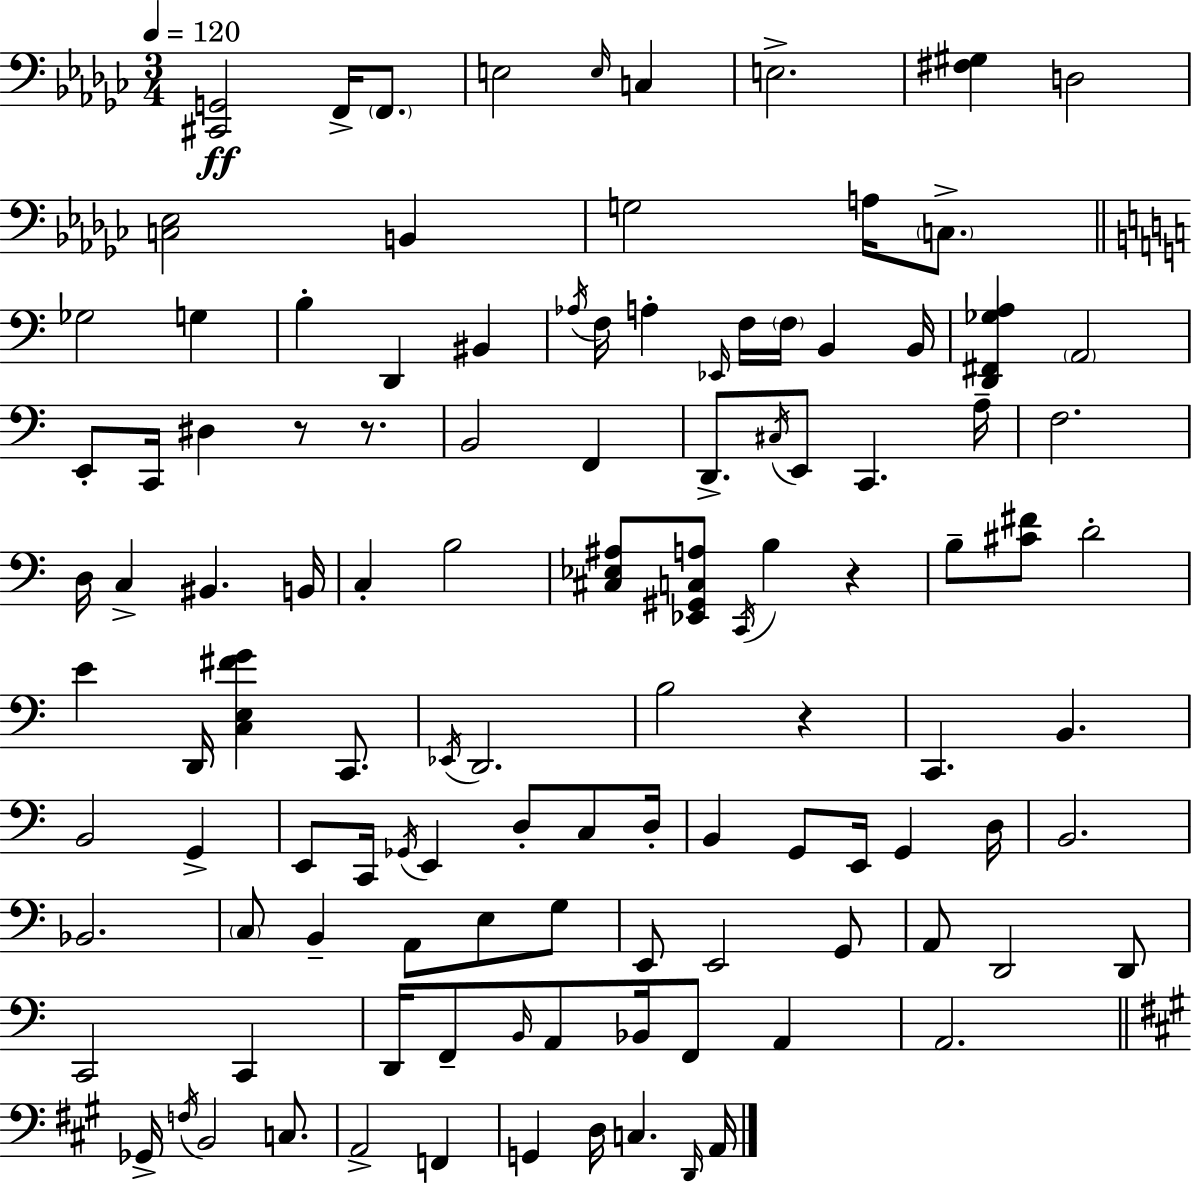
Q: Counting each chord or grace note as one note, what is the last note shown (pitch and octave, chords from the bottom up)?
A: A2